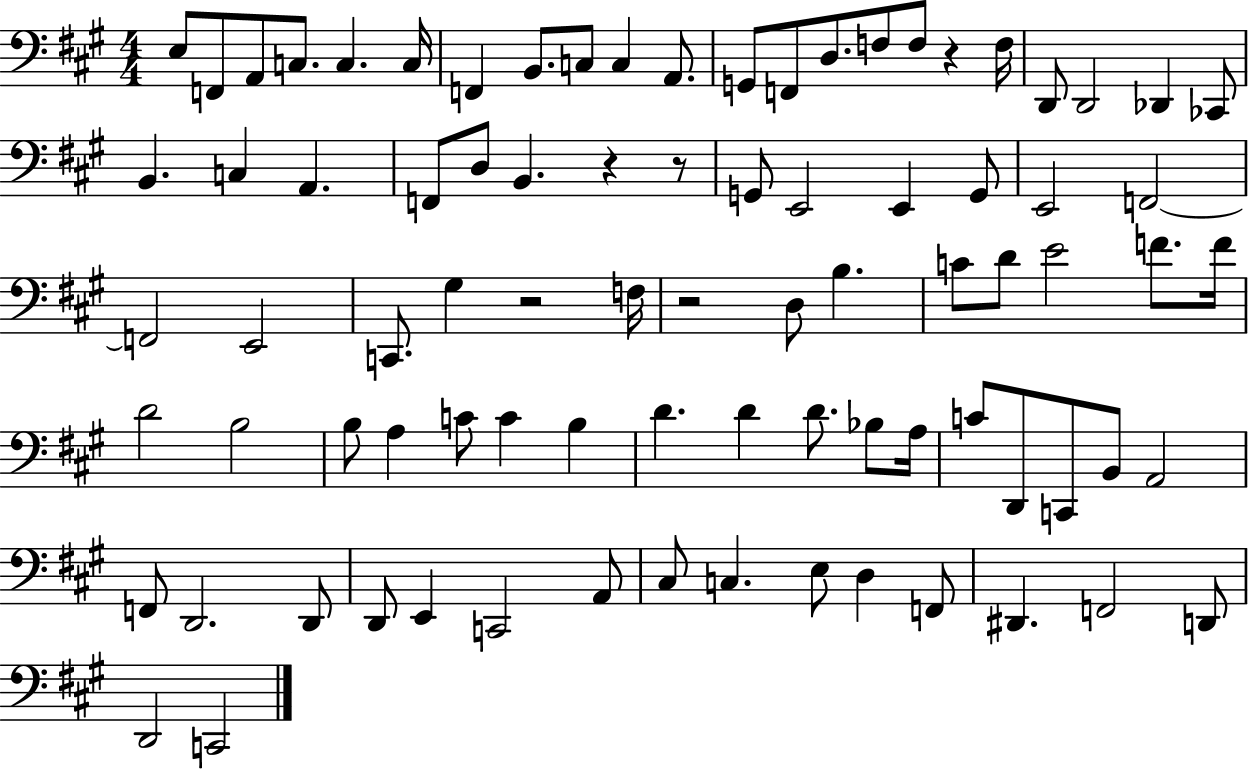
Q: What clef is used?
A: bass